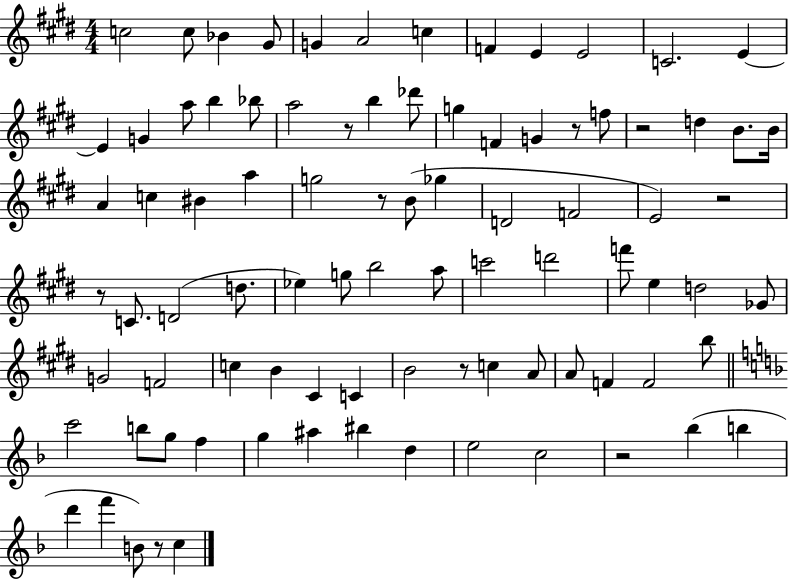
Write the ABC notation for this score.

X:1
T:
M:4/4
L:1/8
K:E
=c4 =c _B2 G | =G2 A4 =c2 | =F2 E2 E4 | =C6 E2- |
E2 =G2 a b2 _b | a4 z b2 _d' | =g2 =F2 =G2 z =f | z4 =d2 B3/2 B/2 |
A2 =c2 ^B2 a2 | =g4 z (B _g2 | =D4 =F4 | E4) z4 |
z =C3/2 (=D4 =d3/2 | _e2) =g b4 a | =c'4 =d'4 | =f' e2 =d4 _G |
=G4 =F4 | =c2 B2 ^C2 =C2 | B4 z =c2 A | A =F2 =F4 b ||
K:F
c'4 =b g f2 | g2 ^a2 ^b2 d2 | e4 c4 | z4 (b2 =b2 |
d'2 f'2 =B) z c2 |]